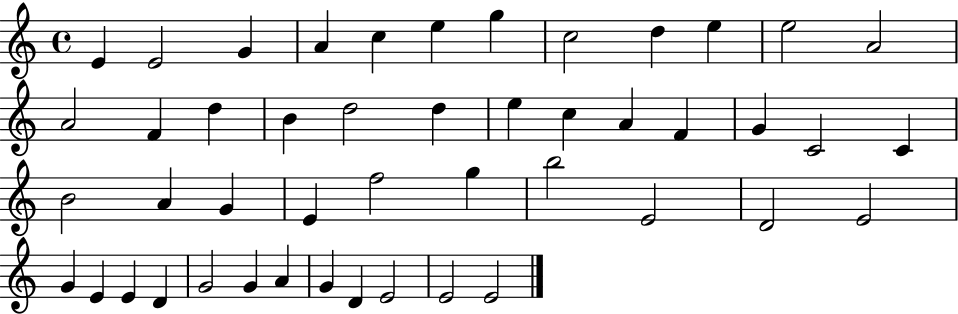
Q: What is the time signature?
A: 4/4